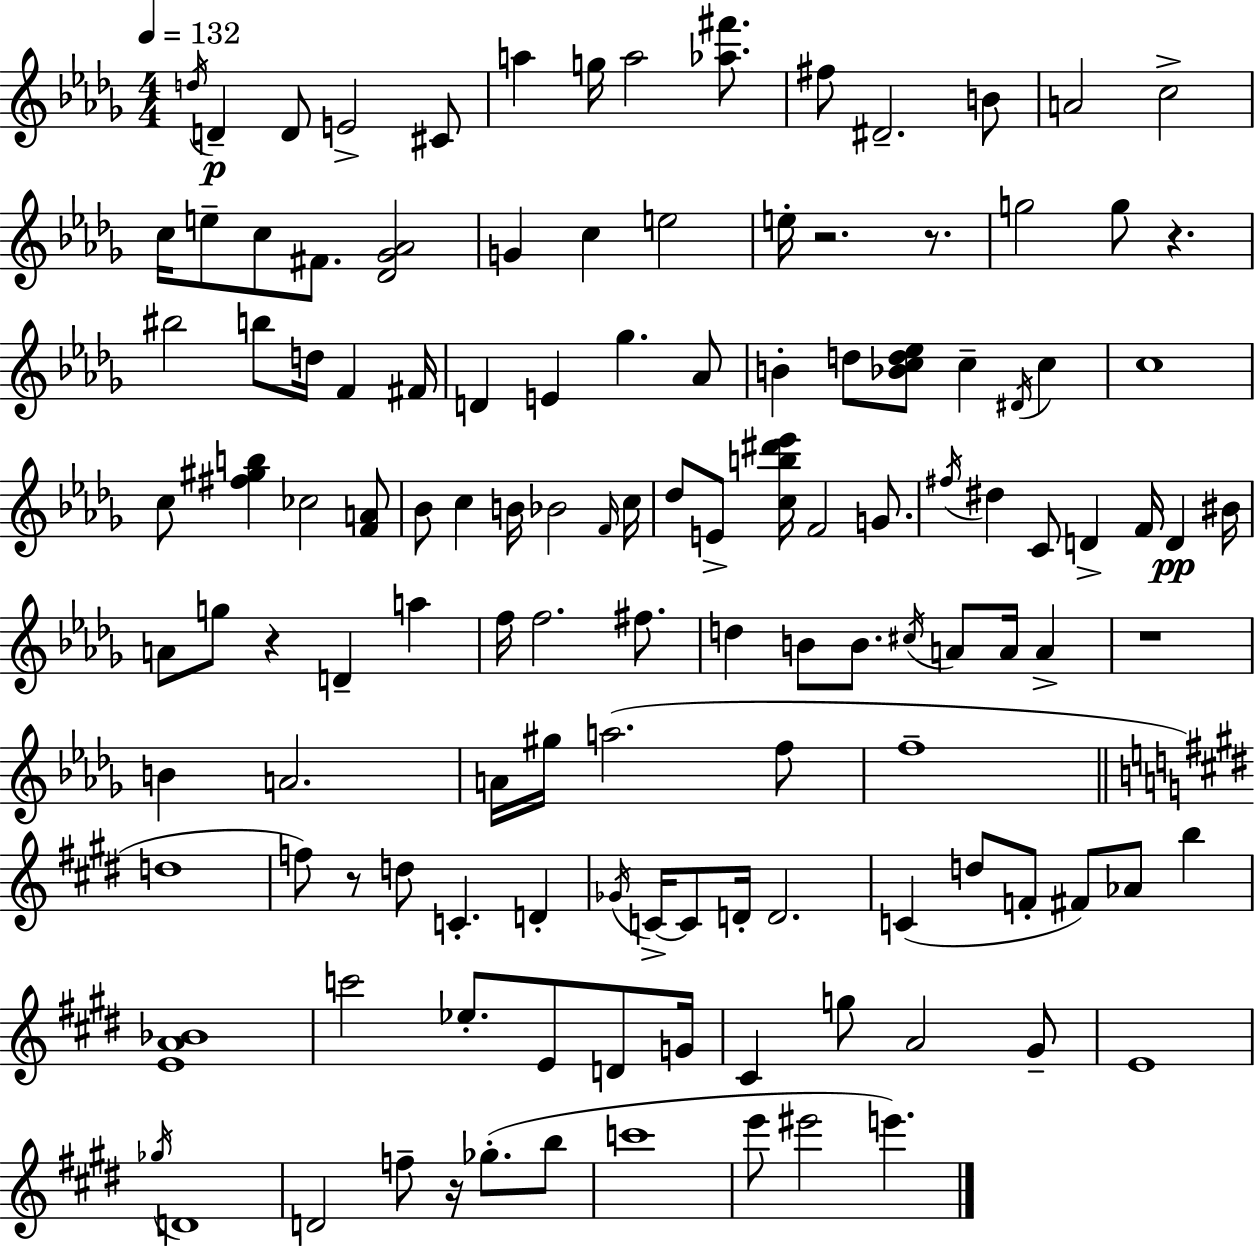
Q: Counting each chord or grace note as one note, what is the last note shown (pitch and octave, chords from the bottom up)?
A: E6